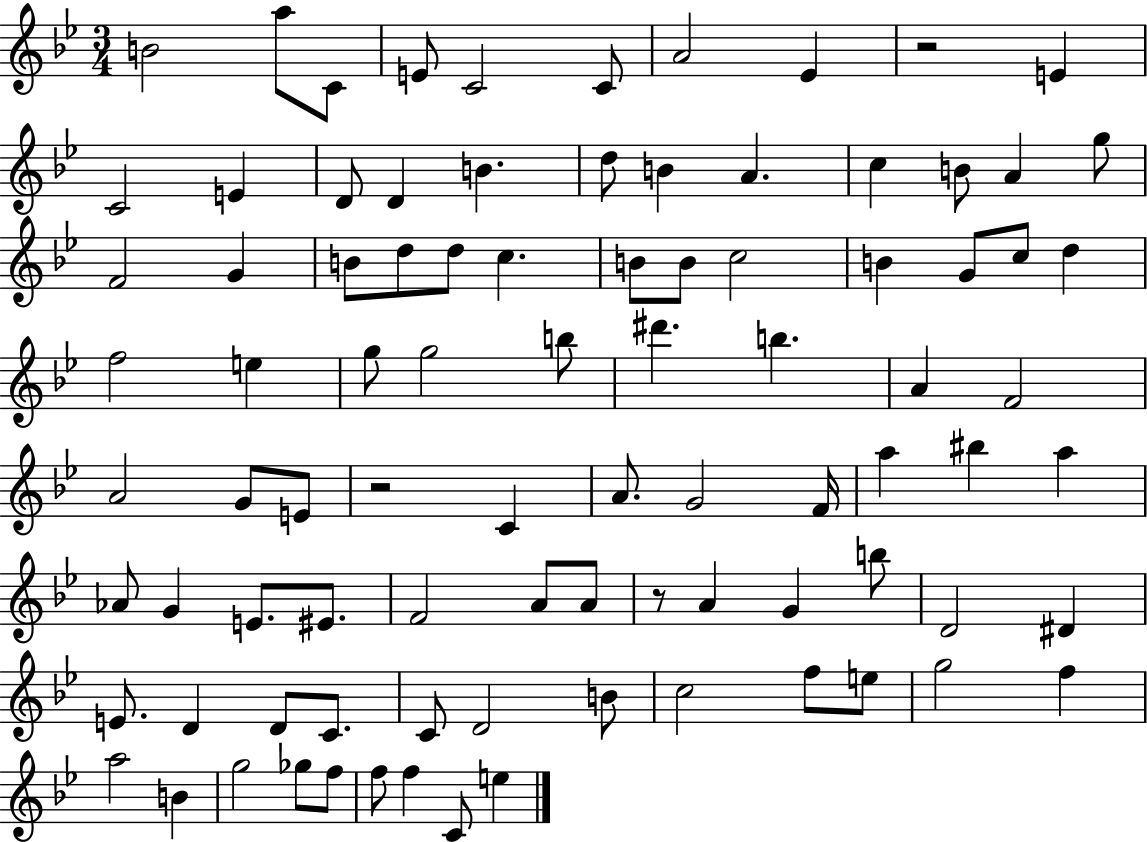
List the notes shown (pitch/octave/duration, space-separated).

B4/h A5/e C4/e E4/e C4/h C4/e A4/h Eb4/q R/h E4/q C4/h E4/q D4/e D4/q B4/q. D5/e B4/q A4/q. C5/q B4/e A4/q G5/e F4/h G4/q B4/e D5/e D5/e C5/q. B4/e B4/e C5/h B4/q G4/e C5/e D5/q F5/h E5/q G5/e G5/h B5/e D#6/q. B5/q. A4/q F4/h A4/h G4/e E4/e R/h C4/q A4/e. G4/h F4/s A5/q B#5/q A5/q Ab4/e G4/q E4/e. E#4/e. F4/h A4/e A4/e R/e A4/q G4/q B5/e D4/h D#4/q E4/e. D4/q D4/e C4/e. C4/e D4/h B4/e C5/h F5/e E5/e G5/h F5/q A5/h B4/q G5/h Gb5/e F5/e F5/e F5/q C4/e E5/q